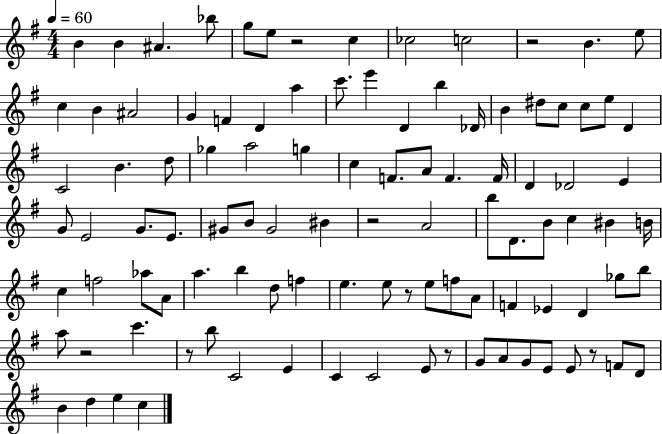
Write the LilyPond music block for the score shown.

{
  \clef treble
  \numericTimeSignature
  \time 4/4
  \key g \major
  \tempo 4 = 60
  b'4 b'4 ais'4. bes''8 | g''8 e''8 r2 c''4 | ces''2 c''2 | r2 b'4. e''8 | \break c''4 b'4 ais'2 | g'4 f'4 d'4 a''4 | c'''8. e'''4 d'4 b''4 des'16 | b'4 dis''8 c''8 c''8 e''8 d'4 | \break c'2 b'4. d''8 | ges''4 a''2 g''4 | c''4 f'8. a'8 f'4. f'16 | d'4 des'2 e'4 | \break g'8 e'2 g'8. e'8. | gis'8 b'8 gis'2 bis'4 | r2 a'2 | b''8 d'8. b'8 c''4 bis'4 b'16 | \break c''4 f''2 aes''8 a'8 | a''4. b''4 d''8 f''4 | e''4. e''8 r8 e''8 f''8 a'8 | f'4 ees'4 d'4 ges''8 b''8 | \break a''8 r2 c'''4. | r8 b''8 c'2 e'4 | c'4 c'2 e'8 r8 | g'8 a'8 g'8 e'8 e'8 r8 f'8 d'8 | \break b'4 d''4 e''4 c''4 | \bar "|."
}